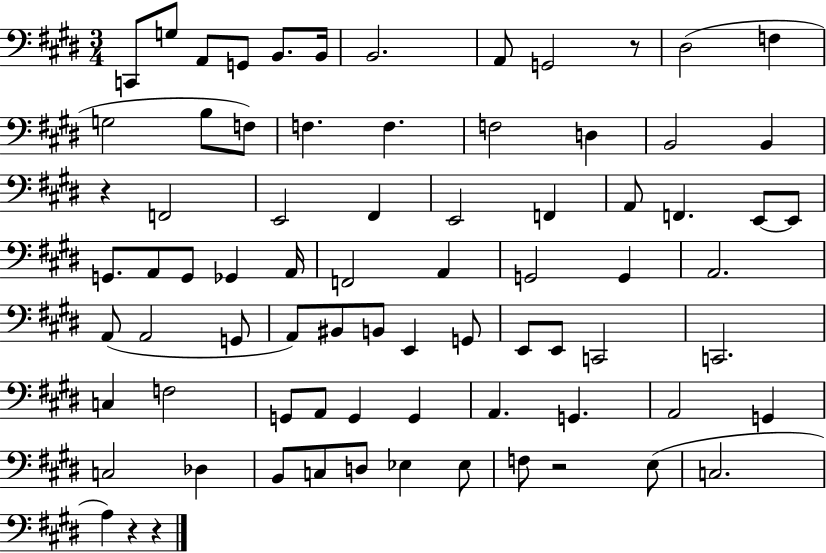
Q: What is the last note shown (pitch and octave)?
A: A3